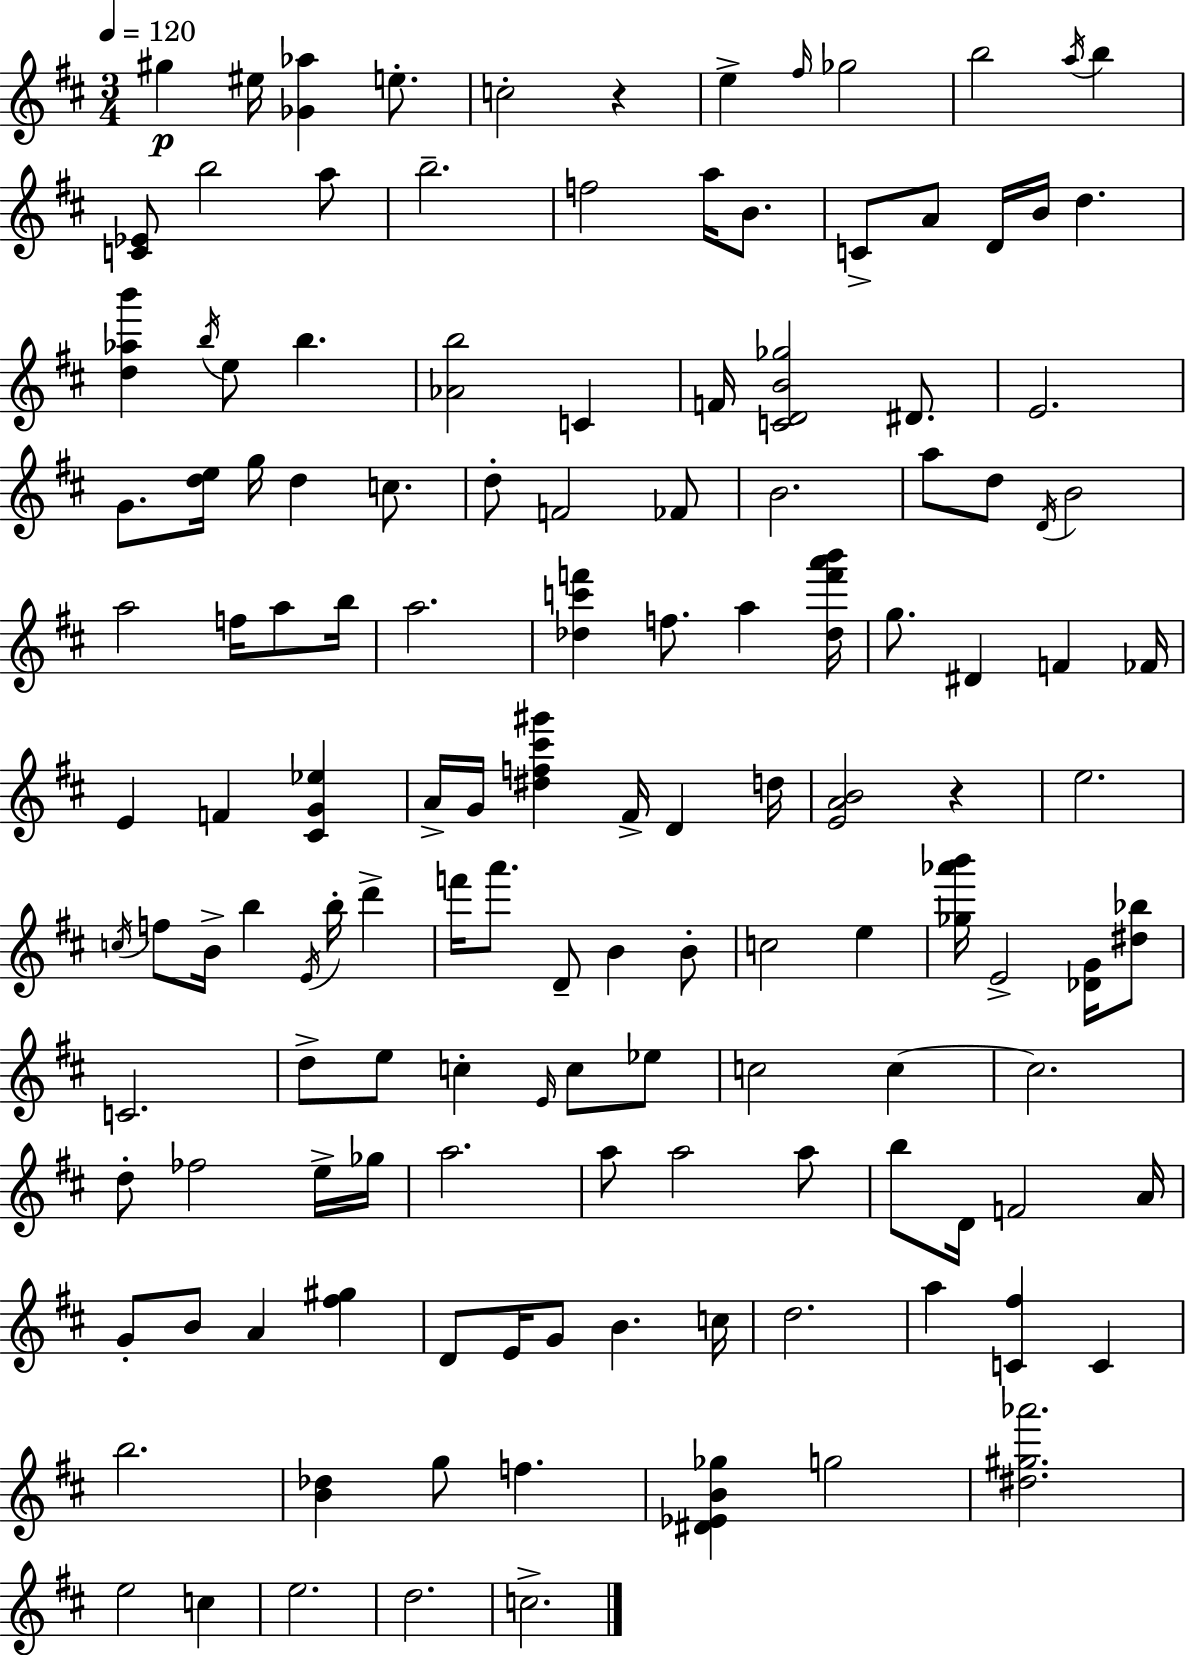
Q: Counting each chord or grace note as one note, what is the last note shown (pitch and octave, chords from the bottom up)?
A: C5